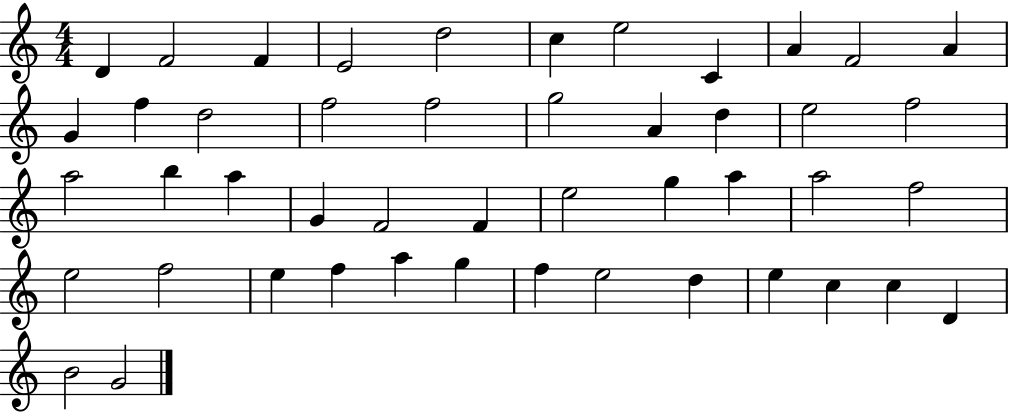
D4/q F4/h F4/q E4/h D5/h C5/q E5/h C4/q A4/q F4/h A4/q G4/q F5/q D5/h F5/h F5/h G5/h A4/q D5/q E5/h F5/h A5/h B5/q A5/q G4/q F4/h F4/q E5/h G5/q A5/q A5/h F5/h E5/h F5/h E5/q F5/q A5/q G5/q F5/q E5/h D5/q E5/q C5/q C5/q D4/q B4/h G4/h